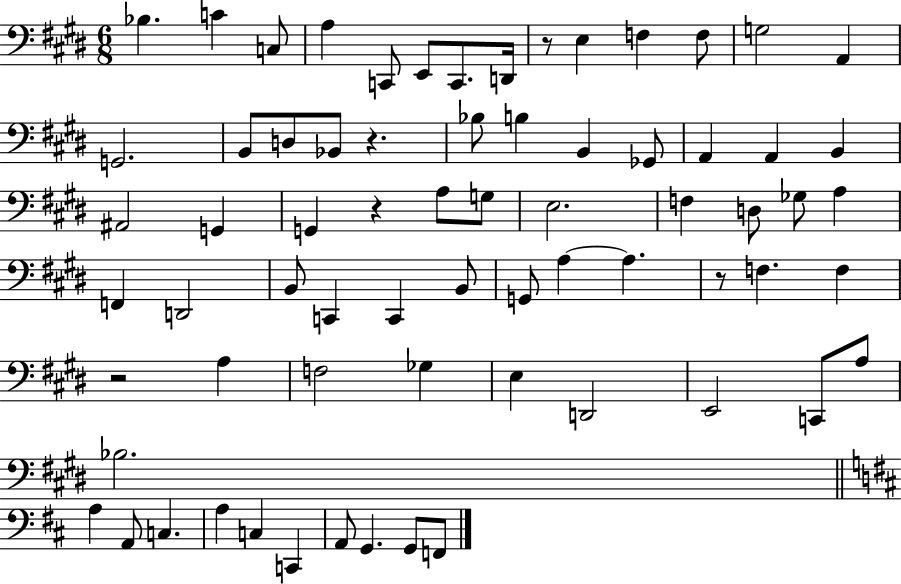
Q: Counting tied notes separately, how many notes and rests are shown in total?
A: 69